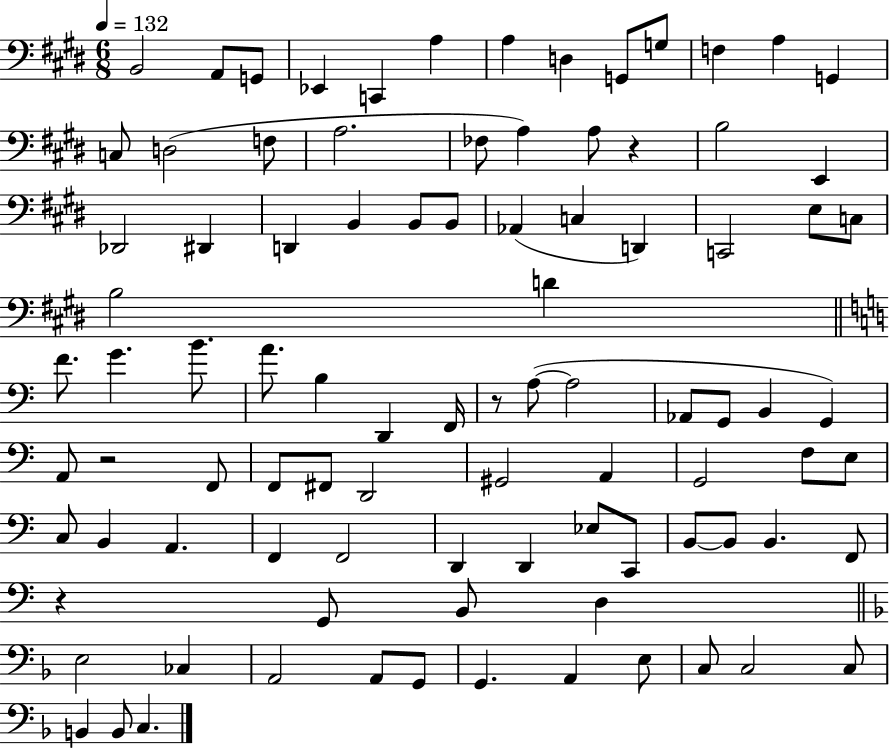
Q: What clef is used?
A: bass